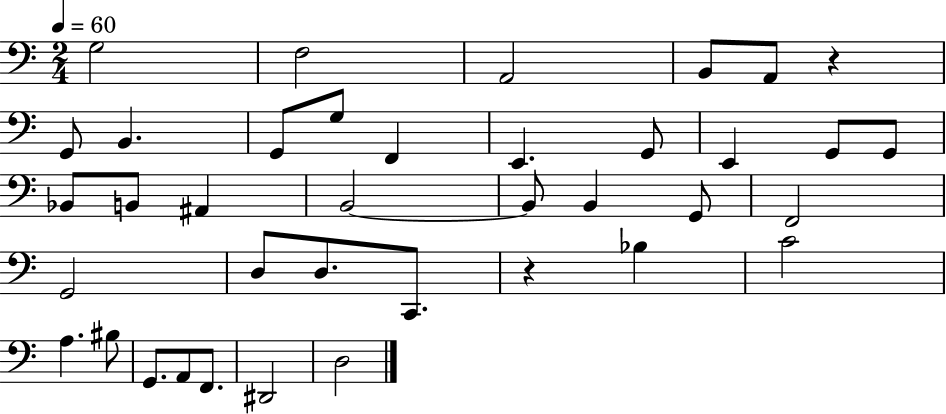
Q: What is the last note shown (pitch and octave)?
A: D3